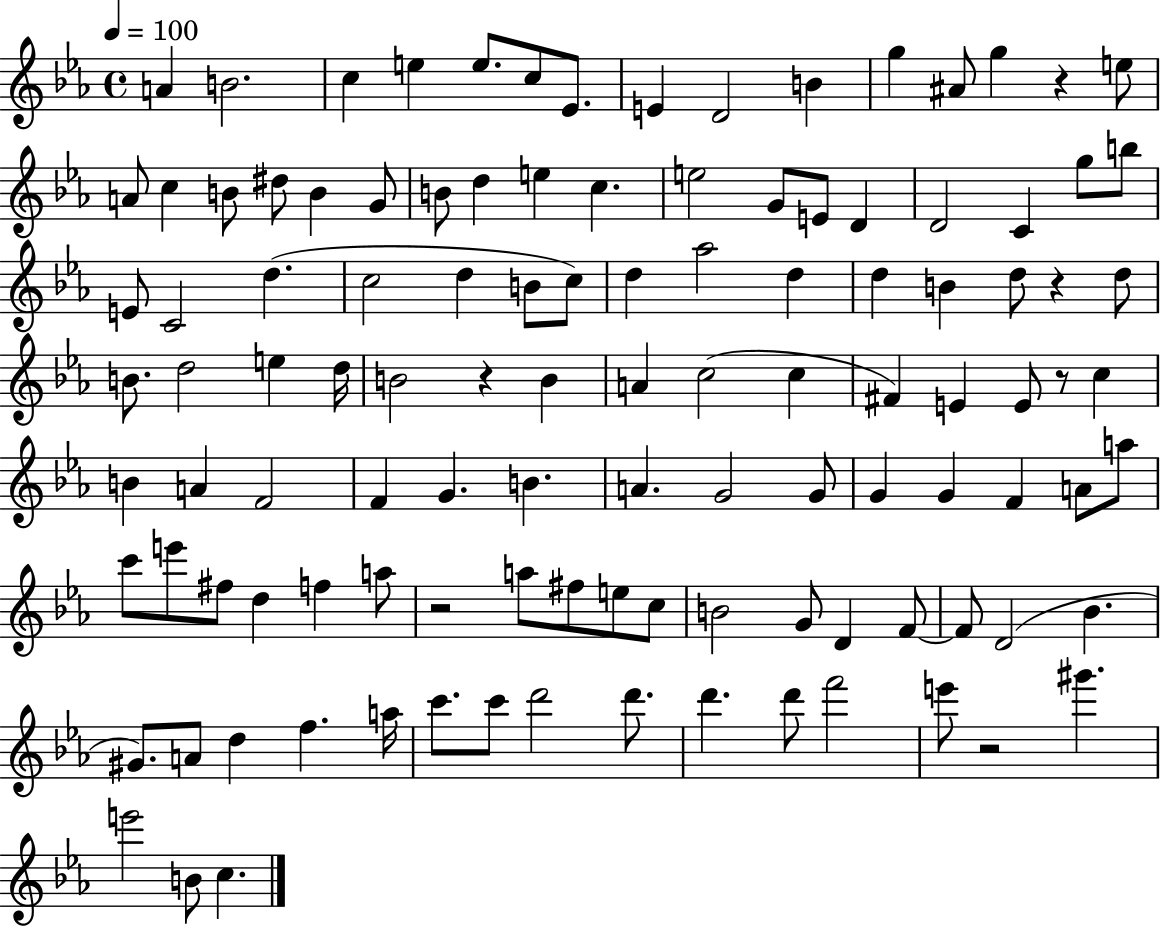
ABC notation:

X:1
T:
M:C
L:1/8
Q:1/4=100
K:Eb
=A2 =B6 | c2 =e2 =e3/2 c _E3/2 | =E2 D4 =B2 | g2 ^A g2 z2 =e |
=A c2 =B ^d =B2 G | =B d2 =e2 c3 | =e4 G =E D2 | D4 C2 g =b |
=E C4 (d3 | c4 d2 =B c) | d2 a4 d2 | d2 =B2 d z2 d |
=B3/2 d4 =e2 d/2 | =B4 z2 =B2 | =A2 (c4 c2 | ^F2) =E2 =E z c2 |
=B2 =A2 F4 | F2 G3 =B3 | =A3 G4 G | G2 G2 F2 =A =a |
c' =e' ^f d2 =f2 =a | z4 =a ^f =e c | =B4 G D2 F- | F (D4 B3 |
^G3/2) =A d2 f3 =a/2 | c'3/2 c' d'4 d'3/2 | d'3 d' f'4 | =e' z4 ^g'3 |
=e'4 =B c3 |]